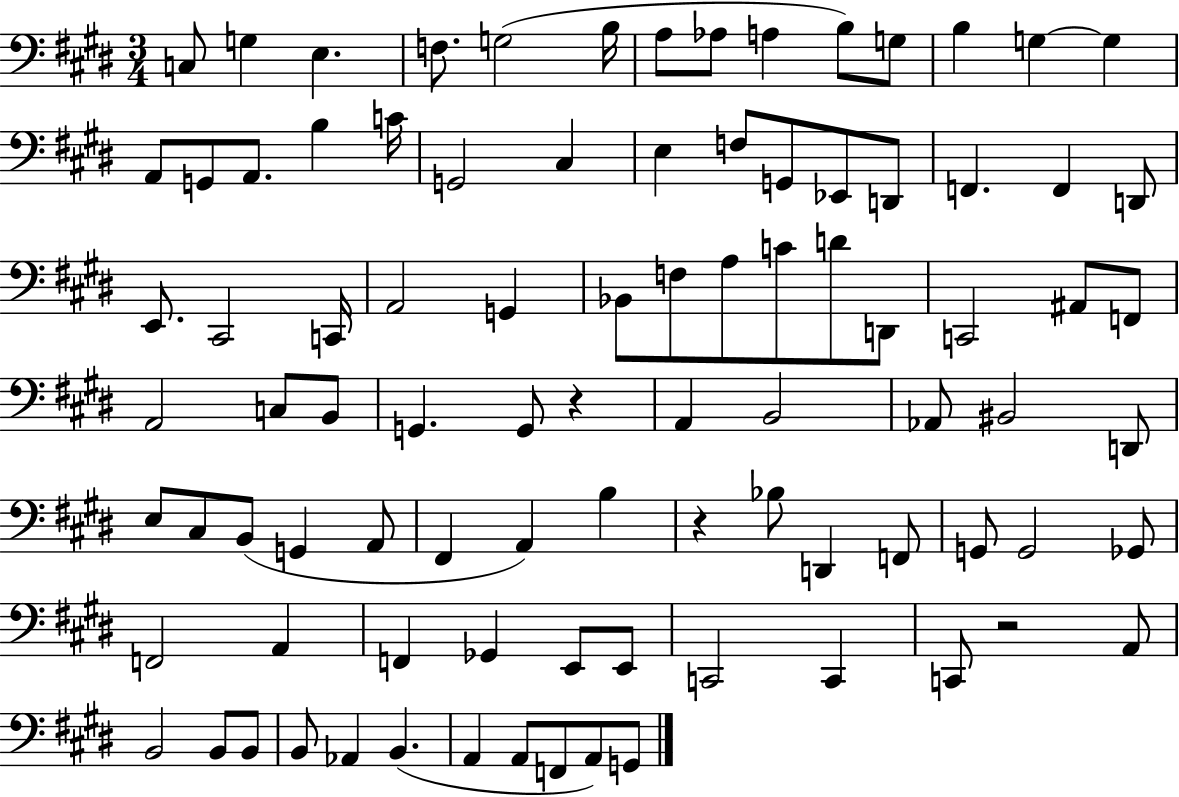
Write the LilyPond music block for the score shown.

{
  \clef bass
  \numericTimeSignature
  \time 3/4
  \key e \major
  c8 g4 e4. | f8. g2( b16 | a8 aes8 a4 b8) g8 | b4 g4~ g4 | \break a,8 g,8 a,8. b4 c'16 | g,2 cis4 | e4 f8 g,8 ees,8 d,8 | f,4. f,4 d,8 | \break e,8. cis,2 c,16 | a,2 g,4 | bes,8 f8 a8 c'8 d'8 d,8 | c,2 ais,8 f,8 | \break a,2 c8 b,8 | g,4. g,8 r4 | a,4 b,2 | aes,8 bis,2 d,8 | \break e8 cis8 b,8( g,4 a,8 | fis,4 a,4) b4 | r4 bes8 d,4 f,8 | g,8 g,2 ges,8 | \break f,2 a,4 | f,4 ges,4 e,8 e,8 | c,2 c,4 | c,8 r2 a,8 | \break b,2 b,8 b,8 | b,8 aes,4 b,4.( | a,4 a,8 f,8 a,8) g,8 | \bar "|."
}